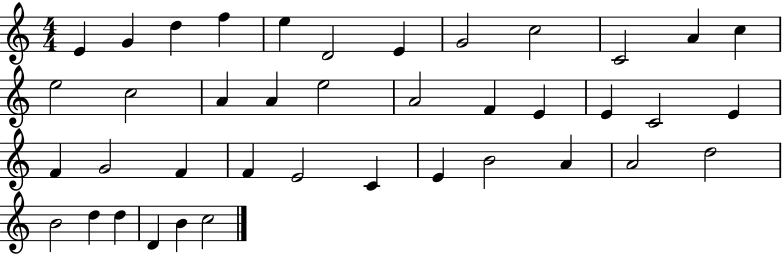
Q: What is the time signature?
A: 4/4